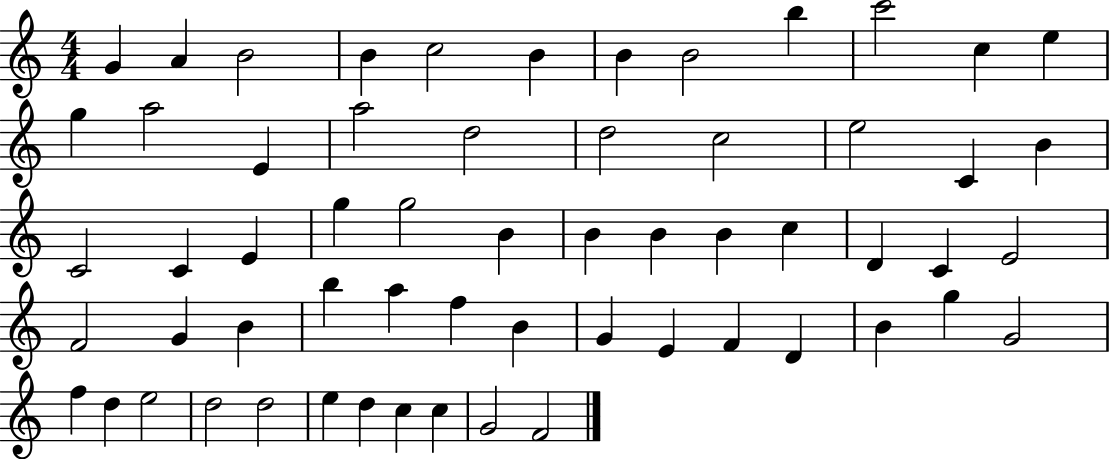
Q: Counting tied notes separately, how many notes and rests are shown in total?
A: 60